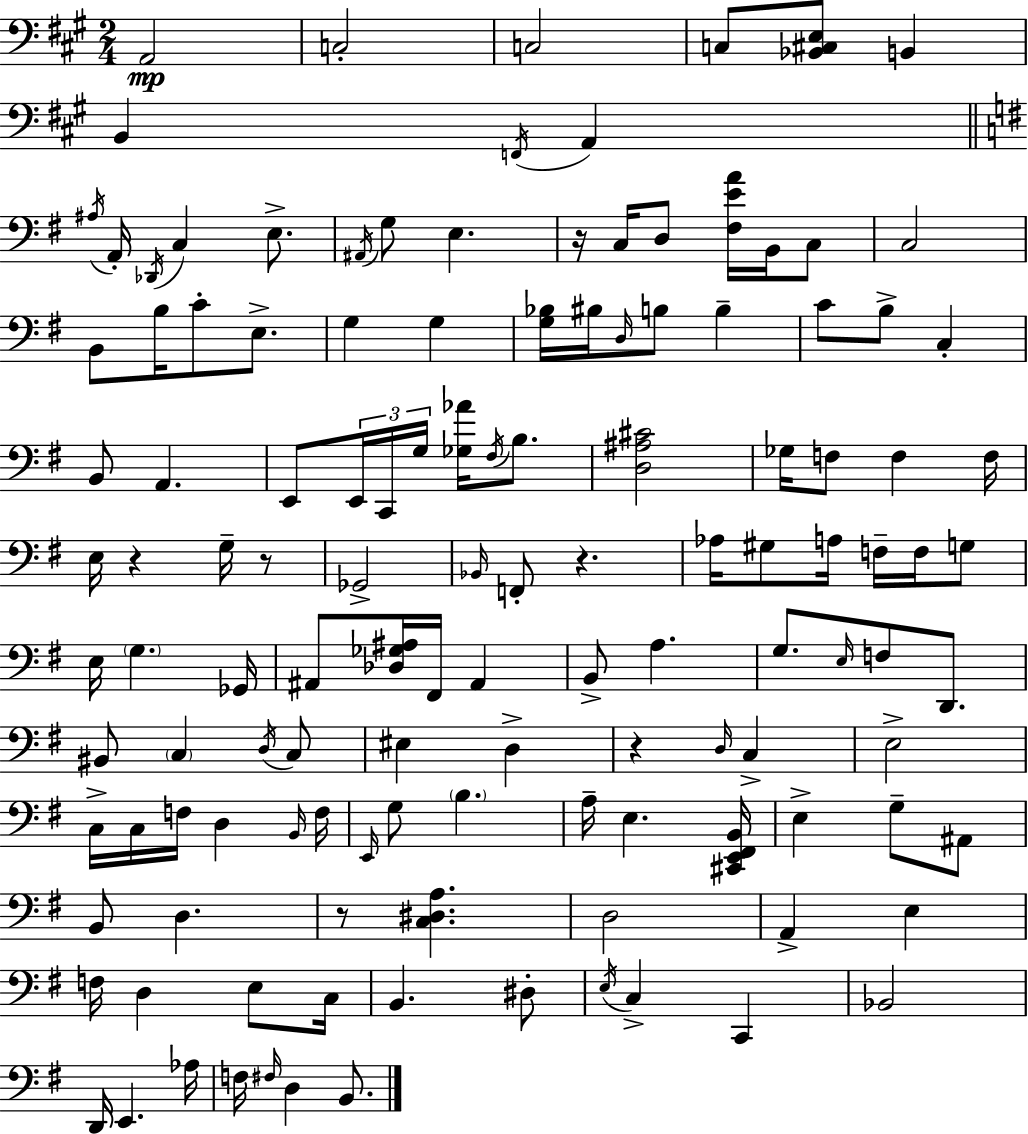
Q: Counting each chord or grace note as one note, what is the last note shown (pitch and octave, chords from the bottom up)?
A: B2